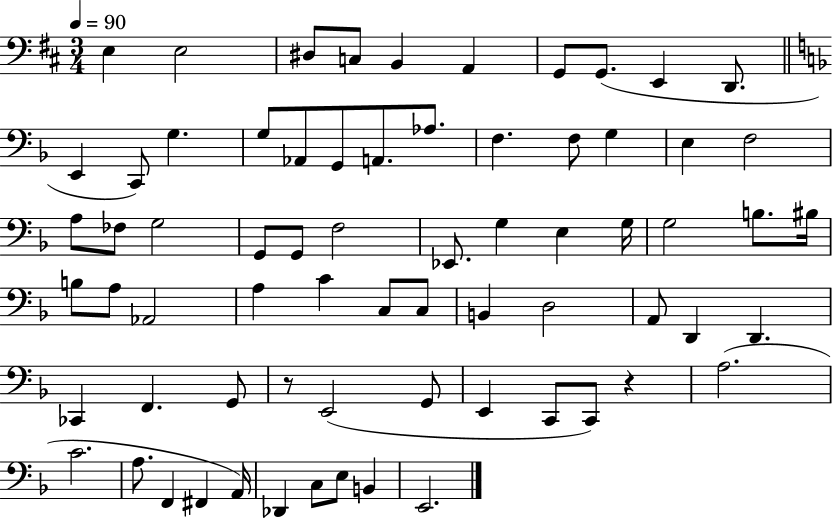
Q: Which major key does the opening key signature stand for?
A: D major